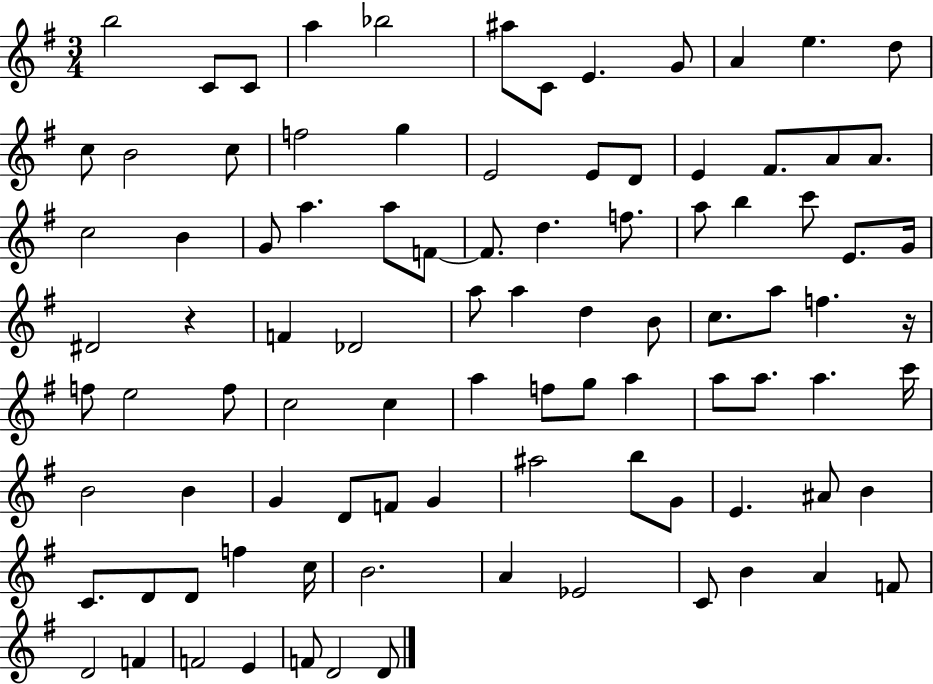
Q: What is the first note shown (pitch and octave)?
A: B5